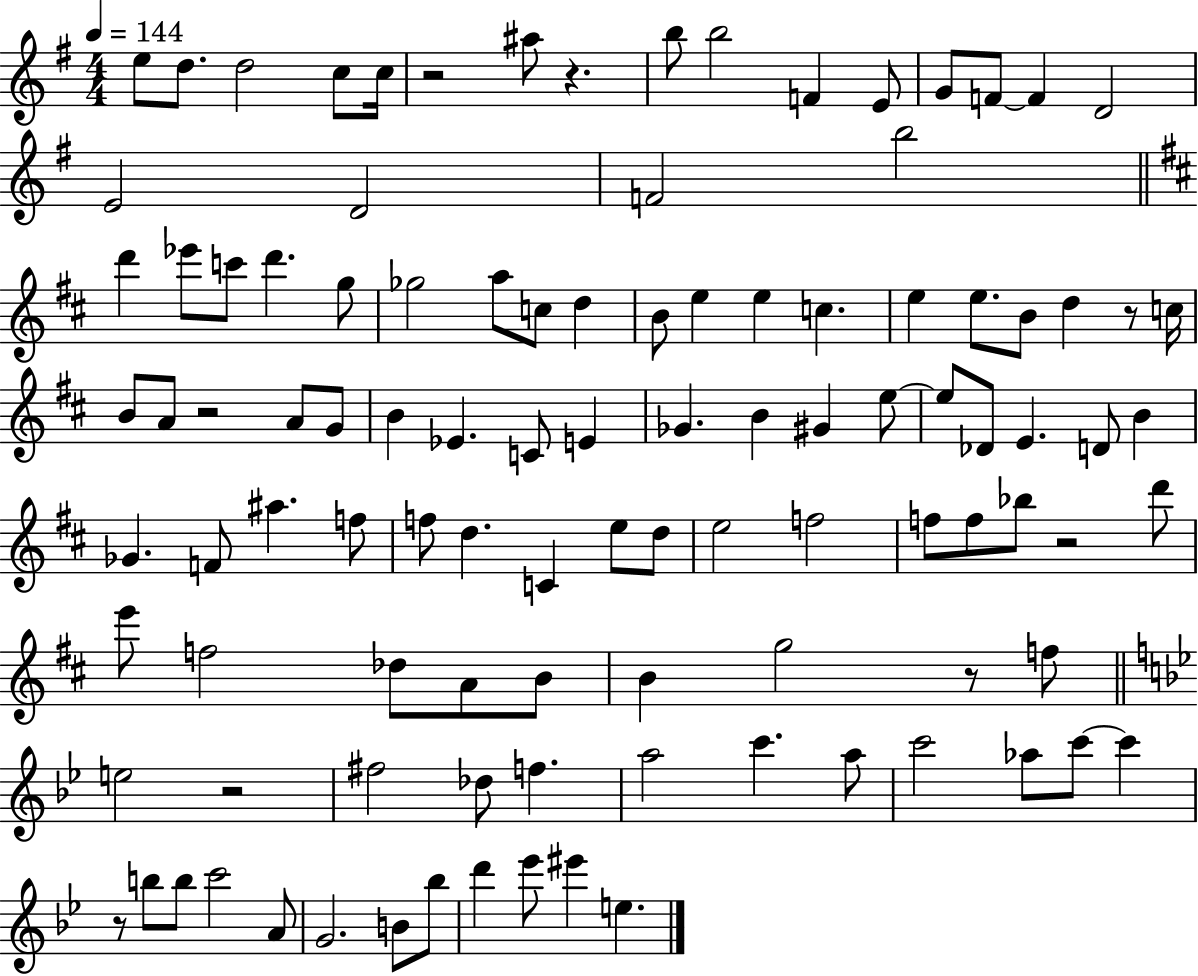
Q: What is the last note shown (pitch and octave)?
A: E5